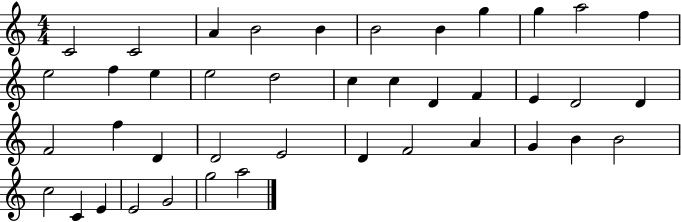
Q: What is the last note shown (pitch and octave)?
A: A5